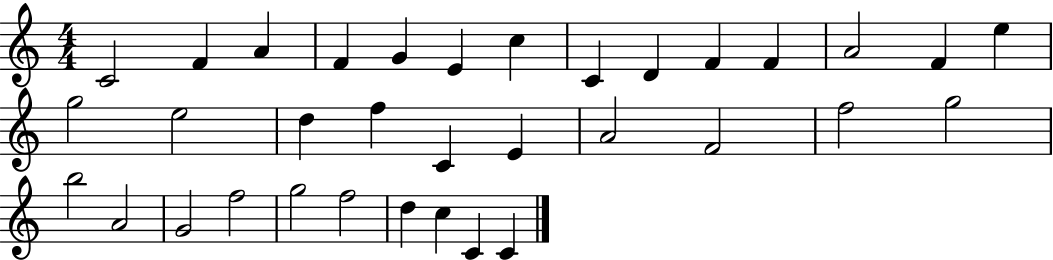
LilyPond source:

{
  \clef treble
  \numericTimeSignature
  \time 4/4
  \key c \major
  c'2 f'4 a'4 | f'4 g'4 e'4 c''4 | c'4 d'4 f'4 f'4 | a'2 f'4 e''4 | \break g''2 e''2 | d''4 f''4 c'4 e'4 | a'2 f'2 | f''2 g''2 | \break b''2 a'2 | g'2 f''2 | g''2 f''2 | d''4 c''4 c'4 c'4 | \break \bar "|."
}